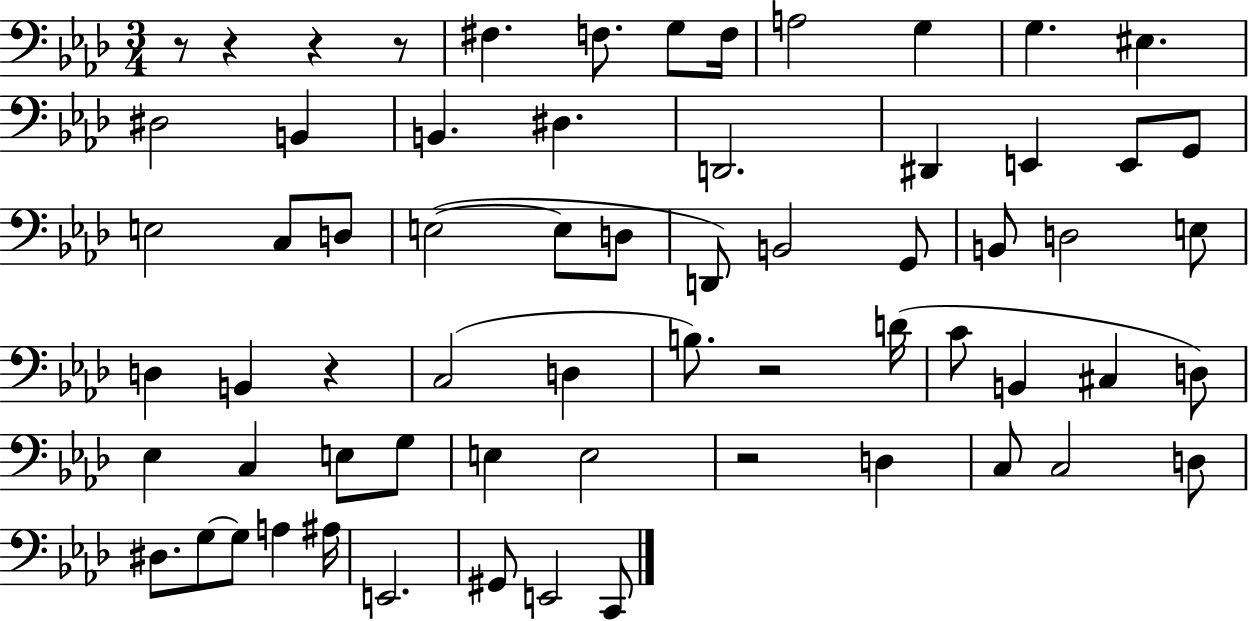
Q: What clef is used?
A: bass